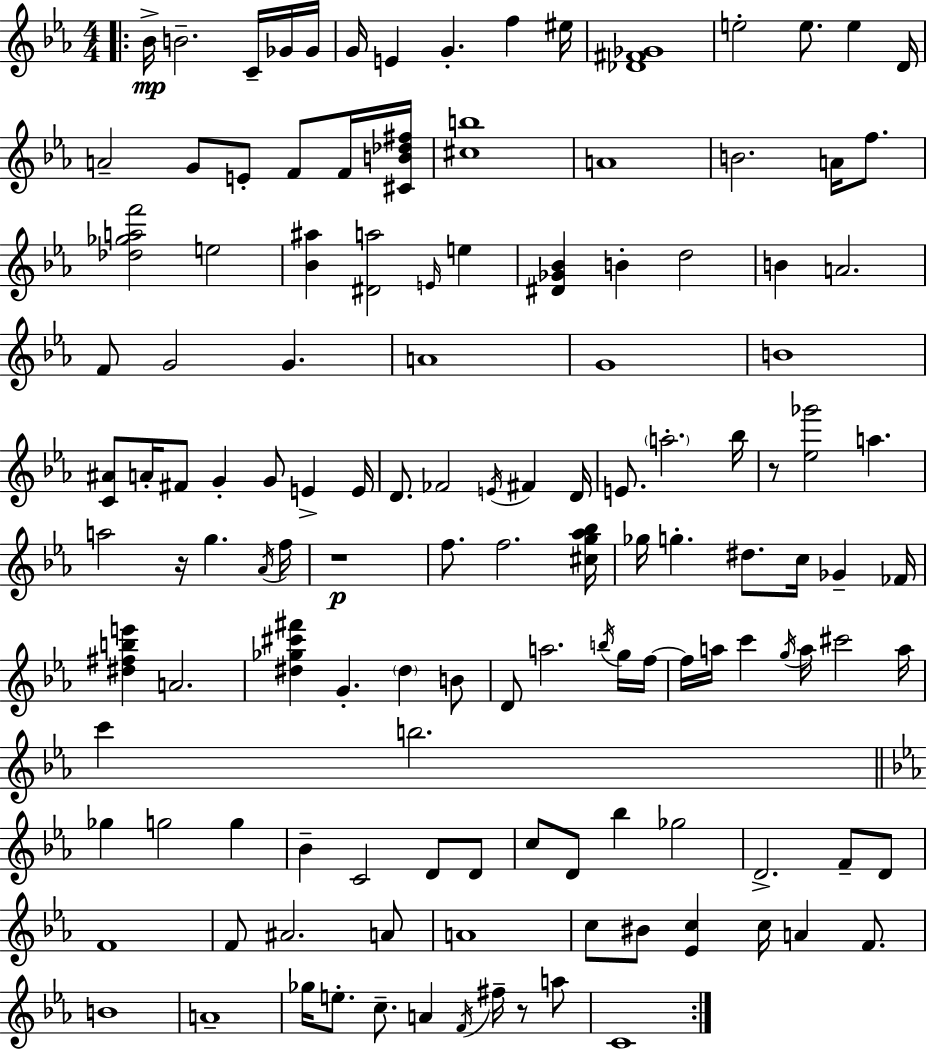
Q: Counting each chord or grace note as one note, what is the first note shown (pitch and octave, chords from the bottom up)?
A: Bb4